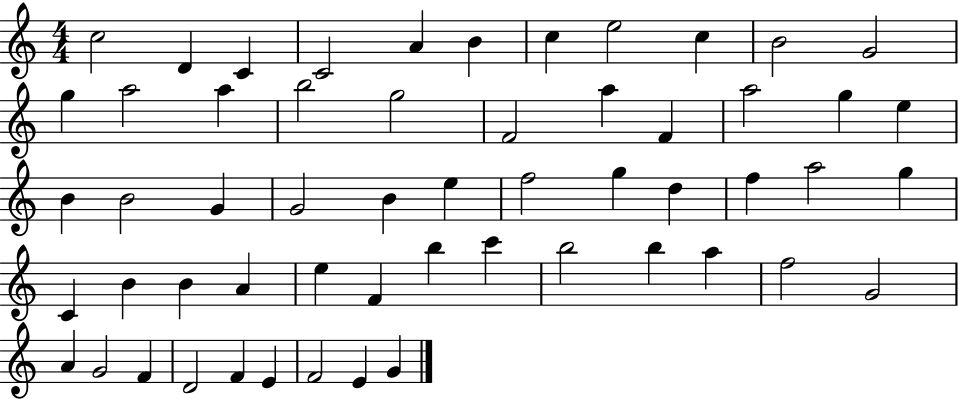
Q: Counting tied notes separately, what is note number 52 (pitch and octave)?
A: F4